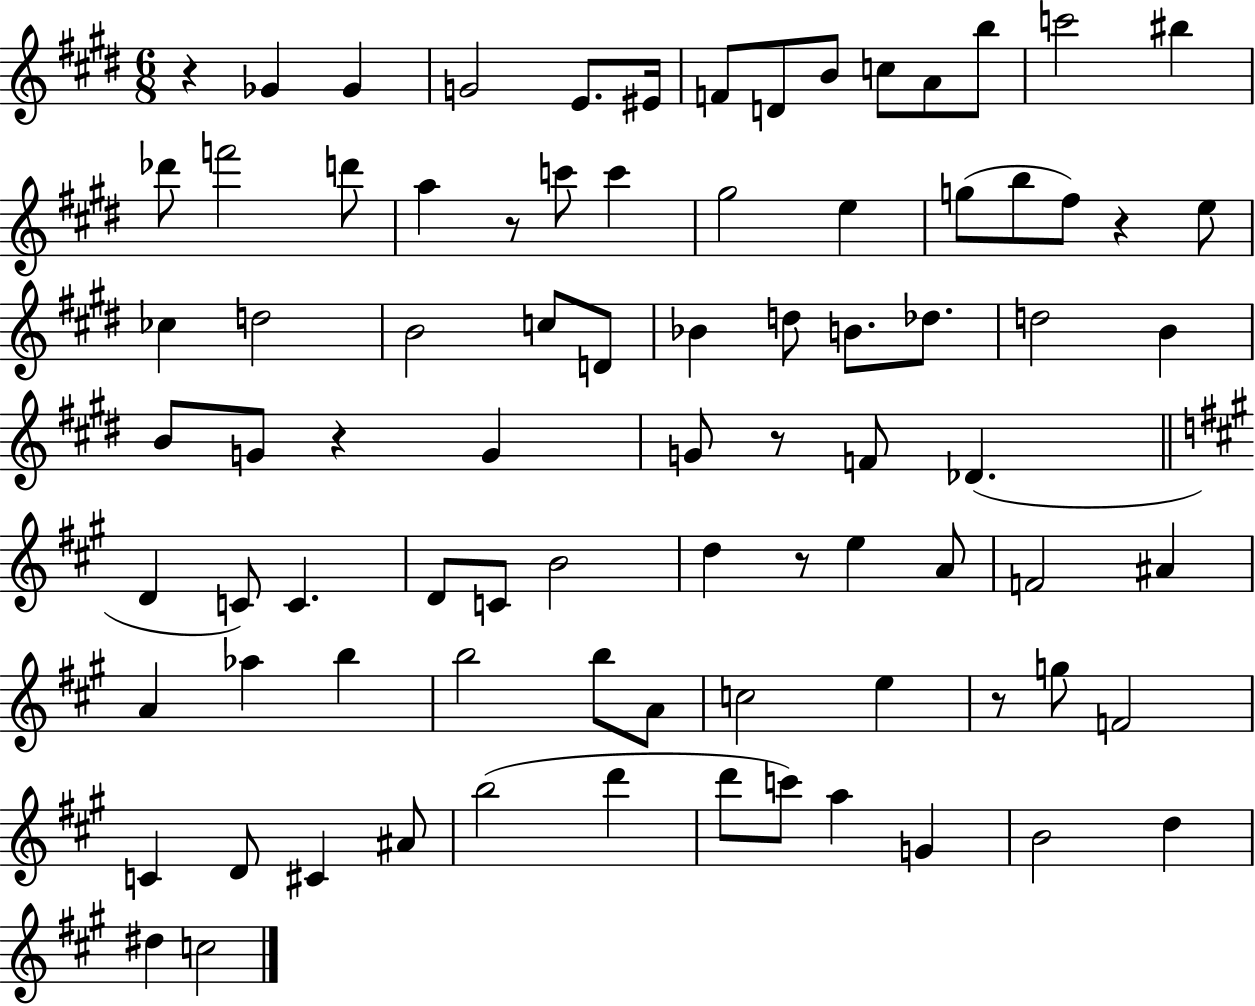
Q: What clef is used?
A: treble